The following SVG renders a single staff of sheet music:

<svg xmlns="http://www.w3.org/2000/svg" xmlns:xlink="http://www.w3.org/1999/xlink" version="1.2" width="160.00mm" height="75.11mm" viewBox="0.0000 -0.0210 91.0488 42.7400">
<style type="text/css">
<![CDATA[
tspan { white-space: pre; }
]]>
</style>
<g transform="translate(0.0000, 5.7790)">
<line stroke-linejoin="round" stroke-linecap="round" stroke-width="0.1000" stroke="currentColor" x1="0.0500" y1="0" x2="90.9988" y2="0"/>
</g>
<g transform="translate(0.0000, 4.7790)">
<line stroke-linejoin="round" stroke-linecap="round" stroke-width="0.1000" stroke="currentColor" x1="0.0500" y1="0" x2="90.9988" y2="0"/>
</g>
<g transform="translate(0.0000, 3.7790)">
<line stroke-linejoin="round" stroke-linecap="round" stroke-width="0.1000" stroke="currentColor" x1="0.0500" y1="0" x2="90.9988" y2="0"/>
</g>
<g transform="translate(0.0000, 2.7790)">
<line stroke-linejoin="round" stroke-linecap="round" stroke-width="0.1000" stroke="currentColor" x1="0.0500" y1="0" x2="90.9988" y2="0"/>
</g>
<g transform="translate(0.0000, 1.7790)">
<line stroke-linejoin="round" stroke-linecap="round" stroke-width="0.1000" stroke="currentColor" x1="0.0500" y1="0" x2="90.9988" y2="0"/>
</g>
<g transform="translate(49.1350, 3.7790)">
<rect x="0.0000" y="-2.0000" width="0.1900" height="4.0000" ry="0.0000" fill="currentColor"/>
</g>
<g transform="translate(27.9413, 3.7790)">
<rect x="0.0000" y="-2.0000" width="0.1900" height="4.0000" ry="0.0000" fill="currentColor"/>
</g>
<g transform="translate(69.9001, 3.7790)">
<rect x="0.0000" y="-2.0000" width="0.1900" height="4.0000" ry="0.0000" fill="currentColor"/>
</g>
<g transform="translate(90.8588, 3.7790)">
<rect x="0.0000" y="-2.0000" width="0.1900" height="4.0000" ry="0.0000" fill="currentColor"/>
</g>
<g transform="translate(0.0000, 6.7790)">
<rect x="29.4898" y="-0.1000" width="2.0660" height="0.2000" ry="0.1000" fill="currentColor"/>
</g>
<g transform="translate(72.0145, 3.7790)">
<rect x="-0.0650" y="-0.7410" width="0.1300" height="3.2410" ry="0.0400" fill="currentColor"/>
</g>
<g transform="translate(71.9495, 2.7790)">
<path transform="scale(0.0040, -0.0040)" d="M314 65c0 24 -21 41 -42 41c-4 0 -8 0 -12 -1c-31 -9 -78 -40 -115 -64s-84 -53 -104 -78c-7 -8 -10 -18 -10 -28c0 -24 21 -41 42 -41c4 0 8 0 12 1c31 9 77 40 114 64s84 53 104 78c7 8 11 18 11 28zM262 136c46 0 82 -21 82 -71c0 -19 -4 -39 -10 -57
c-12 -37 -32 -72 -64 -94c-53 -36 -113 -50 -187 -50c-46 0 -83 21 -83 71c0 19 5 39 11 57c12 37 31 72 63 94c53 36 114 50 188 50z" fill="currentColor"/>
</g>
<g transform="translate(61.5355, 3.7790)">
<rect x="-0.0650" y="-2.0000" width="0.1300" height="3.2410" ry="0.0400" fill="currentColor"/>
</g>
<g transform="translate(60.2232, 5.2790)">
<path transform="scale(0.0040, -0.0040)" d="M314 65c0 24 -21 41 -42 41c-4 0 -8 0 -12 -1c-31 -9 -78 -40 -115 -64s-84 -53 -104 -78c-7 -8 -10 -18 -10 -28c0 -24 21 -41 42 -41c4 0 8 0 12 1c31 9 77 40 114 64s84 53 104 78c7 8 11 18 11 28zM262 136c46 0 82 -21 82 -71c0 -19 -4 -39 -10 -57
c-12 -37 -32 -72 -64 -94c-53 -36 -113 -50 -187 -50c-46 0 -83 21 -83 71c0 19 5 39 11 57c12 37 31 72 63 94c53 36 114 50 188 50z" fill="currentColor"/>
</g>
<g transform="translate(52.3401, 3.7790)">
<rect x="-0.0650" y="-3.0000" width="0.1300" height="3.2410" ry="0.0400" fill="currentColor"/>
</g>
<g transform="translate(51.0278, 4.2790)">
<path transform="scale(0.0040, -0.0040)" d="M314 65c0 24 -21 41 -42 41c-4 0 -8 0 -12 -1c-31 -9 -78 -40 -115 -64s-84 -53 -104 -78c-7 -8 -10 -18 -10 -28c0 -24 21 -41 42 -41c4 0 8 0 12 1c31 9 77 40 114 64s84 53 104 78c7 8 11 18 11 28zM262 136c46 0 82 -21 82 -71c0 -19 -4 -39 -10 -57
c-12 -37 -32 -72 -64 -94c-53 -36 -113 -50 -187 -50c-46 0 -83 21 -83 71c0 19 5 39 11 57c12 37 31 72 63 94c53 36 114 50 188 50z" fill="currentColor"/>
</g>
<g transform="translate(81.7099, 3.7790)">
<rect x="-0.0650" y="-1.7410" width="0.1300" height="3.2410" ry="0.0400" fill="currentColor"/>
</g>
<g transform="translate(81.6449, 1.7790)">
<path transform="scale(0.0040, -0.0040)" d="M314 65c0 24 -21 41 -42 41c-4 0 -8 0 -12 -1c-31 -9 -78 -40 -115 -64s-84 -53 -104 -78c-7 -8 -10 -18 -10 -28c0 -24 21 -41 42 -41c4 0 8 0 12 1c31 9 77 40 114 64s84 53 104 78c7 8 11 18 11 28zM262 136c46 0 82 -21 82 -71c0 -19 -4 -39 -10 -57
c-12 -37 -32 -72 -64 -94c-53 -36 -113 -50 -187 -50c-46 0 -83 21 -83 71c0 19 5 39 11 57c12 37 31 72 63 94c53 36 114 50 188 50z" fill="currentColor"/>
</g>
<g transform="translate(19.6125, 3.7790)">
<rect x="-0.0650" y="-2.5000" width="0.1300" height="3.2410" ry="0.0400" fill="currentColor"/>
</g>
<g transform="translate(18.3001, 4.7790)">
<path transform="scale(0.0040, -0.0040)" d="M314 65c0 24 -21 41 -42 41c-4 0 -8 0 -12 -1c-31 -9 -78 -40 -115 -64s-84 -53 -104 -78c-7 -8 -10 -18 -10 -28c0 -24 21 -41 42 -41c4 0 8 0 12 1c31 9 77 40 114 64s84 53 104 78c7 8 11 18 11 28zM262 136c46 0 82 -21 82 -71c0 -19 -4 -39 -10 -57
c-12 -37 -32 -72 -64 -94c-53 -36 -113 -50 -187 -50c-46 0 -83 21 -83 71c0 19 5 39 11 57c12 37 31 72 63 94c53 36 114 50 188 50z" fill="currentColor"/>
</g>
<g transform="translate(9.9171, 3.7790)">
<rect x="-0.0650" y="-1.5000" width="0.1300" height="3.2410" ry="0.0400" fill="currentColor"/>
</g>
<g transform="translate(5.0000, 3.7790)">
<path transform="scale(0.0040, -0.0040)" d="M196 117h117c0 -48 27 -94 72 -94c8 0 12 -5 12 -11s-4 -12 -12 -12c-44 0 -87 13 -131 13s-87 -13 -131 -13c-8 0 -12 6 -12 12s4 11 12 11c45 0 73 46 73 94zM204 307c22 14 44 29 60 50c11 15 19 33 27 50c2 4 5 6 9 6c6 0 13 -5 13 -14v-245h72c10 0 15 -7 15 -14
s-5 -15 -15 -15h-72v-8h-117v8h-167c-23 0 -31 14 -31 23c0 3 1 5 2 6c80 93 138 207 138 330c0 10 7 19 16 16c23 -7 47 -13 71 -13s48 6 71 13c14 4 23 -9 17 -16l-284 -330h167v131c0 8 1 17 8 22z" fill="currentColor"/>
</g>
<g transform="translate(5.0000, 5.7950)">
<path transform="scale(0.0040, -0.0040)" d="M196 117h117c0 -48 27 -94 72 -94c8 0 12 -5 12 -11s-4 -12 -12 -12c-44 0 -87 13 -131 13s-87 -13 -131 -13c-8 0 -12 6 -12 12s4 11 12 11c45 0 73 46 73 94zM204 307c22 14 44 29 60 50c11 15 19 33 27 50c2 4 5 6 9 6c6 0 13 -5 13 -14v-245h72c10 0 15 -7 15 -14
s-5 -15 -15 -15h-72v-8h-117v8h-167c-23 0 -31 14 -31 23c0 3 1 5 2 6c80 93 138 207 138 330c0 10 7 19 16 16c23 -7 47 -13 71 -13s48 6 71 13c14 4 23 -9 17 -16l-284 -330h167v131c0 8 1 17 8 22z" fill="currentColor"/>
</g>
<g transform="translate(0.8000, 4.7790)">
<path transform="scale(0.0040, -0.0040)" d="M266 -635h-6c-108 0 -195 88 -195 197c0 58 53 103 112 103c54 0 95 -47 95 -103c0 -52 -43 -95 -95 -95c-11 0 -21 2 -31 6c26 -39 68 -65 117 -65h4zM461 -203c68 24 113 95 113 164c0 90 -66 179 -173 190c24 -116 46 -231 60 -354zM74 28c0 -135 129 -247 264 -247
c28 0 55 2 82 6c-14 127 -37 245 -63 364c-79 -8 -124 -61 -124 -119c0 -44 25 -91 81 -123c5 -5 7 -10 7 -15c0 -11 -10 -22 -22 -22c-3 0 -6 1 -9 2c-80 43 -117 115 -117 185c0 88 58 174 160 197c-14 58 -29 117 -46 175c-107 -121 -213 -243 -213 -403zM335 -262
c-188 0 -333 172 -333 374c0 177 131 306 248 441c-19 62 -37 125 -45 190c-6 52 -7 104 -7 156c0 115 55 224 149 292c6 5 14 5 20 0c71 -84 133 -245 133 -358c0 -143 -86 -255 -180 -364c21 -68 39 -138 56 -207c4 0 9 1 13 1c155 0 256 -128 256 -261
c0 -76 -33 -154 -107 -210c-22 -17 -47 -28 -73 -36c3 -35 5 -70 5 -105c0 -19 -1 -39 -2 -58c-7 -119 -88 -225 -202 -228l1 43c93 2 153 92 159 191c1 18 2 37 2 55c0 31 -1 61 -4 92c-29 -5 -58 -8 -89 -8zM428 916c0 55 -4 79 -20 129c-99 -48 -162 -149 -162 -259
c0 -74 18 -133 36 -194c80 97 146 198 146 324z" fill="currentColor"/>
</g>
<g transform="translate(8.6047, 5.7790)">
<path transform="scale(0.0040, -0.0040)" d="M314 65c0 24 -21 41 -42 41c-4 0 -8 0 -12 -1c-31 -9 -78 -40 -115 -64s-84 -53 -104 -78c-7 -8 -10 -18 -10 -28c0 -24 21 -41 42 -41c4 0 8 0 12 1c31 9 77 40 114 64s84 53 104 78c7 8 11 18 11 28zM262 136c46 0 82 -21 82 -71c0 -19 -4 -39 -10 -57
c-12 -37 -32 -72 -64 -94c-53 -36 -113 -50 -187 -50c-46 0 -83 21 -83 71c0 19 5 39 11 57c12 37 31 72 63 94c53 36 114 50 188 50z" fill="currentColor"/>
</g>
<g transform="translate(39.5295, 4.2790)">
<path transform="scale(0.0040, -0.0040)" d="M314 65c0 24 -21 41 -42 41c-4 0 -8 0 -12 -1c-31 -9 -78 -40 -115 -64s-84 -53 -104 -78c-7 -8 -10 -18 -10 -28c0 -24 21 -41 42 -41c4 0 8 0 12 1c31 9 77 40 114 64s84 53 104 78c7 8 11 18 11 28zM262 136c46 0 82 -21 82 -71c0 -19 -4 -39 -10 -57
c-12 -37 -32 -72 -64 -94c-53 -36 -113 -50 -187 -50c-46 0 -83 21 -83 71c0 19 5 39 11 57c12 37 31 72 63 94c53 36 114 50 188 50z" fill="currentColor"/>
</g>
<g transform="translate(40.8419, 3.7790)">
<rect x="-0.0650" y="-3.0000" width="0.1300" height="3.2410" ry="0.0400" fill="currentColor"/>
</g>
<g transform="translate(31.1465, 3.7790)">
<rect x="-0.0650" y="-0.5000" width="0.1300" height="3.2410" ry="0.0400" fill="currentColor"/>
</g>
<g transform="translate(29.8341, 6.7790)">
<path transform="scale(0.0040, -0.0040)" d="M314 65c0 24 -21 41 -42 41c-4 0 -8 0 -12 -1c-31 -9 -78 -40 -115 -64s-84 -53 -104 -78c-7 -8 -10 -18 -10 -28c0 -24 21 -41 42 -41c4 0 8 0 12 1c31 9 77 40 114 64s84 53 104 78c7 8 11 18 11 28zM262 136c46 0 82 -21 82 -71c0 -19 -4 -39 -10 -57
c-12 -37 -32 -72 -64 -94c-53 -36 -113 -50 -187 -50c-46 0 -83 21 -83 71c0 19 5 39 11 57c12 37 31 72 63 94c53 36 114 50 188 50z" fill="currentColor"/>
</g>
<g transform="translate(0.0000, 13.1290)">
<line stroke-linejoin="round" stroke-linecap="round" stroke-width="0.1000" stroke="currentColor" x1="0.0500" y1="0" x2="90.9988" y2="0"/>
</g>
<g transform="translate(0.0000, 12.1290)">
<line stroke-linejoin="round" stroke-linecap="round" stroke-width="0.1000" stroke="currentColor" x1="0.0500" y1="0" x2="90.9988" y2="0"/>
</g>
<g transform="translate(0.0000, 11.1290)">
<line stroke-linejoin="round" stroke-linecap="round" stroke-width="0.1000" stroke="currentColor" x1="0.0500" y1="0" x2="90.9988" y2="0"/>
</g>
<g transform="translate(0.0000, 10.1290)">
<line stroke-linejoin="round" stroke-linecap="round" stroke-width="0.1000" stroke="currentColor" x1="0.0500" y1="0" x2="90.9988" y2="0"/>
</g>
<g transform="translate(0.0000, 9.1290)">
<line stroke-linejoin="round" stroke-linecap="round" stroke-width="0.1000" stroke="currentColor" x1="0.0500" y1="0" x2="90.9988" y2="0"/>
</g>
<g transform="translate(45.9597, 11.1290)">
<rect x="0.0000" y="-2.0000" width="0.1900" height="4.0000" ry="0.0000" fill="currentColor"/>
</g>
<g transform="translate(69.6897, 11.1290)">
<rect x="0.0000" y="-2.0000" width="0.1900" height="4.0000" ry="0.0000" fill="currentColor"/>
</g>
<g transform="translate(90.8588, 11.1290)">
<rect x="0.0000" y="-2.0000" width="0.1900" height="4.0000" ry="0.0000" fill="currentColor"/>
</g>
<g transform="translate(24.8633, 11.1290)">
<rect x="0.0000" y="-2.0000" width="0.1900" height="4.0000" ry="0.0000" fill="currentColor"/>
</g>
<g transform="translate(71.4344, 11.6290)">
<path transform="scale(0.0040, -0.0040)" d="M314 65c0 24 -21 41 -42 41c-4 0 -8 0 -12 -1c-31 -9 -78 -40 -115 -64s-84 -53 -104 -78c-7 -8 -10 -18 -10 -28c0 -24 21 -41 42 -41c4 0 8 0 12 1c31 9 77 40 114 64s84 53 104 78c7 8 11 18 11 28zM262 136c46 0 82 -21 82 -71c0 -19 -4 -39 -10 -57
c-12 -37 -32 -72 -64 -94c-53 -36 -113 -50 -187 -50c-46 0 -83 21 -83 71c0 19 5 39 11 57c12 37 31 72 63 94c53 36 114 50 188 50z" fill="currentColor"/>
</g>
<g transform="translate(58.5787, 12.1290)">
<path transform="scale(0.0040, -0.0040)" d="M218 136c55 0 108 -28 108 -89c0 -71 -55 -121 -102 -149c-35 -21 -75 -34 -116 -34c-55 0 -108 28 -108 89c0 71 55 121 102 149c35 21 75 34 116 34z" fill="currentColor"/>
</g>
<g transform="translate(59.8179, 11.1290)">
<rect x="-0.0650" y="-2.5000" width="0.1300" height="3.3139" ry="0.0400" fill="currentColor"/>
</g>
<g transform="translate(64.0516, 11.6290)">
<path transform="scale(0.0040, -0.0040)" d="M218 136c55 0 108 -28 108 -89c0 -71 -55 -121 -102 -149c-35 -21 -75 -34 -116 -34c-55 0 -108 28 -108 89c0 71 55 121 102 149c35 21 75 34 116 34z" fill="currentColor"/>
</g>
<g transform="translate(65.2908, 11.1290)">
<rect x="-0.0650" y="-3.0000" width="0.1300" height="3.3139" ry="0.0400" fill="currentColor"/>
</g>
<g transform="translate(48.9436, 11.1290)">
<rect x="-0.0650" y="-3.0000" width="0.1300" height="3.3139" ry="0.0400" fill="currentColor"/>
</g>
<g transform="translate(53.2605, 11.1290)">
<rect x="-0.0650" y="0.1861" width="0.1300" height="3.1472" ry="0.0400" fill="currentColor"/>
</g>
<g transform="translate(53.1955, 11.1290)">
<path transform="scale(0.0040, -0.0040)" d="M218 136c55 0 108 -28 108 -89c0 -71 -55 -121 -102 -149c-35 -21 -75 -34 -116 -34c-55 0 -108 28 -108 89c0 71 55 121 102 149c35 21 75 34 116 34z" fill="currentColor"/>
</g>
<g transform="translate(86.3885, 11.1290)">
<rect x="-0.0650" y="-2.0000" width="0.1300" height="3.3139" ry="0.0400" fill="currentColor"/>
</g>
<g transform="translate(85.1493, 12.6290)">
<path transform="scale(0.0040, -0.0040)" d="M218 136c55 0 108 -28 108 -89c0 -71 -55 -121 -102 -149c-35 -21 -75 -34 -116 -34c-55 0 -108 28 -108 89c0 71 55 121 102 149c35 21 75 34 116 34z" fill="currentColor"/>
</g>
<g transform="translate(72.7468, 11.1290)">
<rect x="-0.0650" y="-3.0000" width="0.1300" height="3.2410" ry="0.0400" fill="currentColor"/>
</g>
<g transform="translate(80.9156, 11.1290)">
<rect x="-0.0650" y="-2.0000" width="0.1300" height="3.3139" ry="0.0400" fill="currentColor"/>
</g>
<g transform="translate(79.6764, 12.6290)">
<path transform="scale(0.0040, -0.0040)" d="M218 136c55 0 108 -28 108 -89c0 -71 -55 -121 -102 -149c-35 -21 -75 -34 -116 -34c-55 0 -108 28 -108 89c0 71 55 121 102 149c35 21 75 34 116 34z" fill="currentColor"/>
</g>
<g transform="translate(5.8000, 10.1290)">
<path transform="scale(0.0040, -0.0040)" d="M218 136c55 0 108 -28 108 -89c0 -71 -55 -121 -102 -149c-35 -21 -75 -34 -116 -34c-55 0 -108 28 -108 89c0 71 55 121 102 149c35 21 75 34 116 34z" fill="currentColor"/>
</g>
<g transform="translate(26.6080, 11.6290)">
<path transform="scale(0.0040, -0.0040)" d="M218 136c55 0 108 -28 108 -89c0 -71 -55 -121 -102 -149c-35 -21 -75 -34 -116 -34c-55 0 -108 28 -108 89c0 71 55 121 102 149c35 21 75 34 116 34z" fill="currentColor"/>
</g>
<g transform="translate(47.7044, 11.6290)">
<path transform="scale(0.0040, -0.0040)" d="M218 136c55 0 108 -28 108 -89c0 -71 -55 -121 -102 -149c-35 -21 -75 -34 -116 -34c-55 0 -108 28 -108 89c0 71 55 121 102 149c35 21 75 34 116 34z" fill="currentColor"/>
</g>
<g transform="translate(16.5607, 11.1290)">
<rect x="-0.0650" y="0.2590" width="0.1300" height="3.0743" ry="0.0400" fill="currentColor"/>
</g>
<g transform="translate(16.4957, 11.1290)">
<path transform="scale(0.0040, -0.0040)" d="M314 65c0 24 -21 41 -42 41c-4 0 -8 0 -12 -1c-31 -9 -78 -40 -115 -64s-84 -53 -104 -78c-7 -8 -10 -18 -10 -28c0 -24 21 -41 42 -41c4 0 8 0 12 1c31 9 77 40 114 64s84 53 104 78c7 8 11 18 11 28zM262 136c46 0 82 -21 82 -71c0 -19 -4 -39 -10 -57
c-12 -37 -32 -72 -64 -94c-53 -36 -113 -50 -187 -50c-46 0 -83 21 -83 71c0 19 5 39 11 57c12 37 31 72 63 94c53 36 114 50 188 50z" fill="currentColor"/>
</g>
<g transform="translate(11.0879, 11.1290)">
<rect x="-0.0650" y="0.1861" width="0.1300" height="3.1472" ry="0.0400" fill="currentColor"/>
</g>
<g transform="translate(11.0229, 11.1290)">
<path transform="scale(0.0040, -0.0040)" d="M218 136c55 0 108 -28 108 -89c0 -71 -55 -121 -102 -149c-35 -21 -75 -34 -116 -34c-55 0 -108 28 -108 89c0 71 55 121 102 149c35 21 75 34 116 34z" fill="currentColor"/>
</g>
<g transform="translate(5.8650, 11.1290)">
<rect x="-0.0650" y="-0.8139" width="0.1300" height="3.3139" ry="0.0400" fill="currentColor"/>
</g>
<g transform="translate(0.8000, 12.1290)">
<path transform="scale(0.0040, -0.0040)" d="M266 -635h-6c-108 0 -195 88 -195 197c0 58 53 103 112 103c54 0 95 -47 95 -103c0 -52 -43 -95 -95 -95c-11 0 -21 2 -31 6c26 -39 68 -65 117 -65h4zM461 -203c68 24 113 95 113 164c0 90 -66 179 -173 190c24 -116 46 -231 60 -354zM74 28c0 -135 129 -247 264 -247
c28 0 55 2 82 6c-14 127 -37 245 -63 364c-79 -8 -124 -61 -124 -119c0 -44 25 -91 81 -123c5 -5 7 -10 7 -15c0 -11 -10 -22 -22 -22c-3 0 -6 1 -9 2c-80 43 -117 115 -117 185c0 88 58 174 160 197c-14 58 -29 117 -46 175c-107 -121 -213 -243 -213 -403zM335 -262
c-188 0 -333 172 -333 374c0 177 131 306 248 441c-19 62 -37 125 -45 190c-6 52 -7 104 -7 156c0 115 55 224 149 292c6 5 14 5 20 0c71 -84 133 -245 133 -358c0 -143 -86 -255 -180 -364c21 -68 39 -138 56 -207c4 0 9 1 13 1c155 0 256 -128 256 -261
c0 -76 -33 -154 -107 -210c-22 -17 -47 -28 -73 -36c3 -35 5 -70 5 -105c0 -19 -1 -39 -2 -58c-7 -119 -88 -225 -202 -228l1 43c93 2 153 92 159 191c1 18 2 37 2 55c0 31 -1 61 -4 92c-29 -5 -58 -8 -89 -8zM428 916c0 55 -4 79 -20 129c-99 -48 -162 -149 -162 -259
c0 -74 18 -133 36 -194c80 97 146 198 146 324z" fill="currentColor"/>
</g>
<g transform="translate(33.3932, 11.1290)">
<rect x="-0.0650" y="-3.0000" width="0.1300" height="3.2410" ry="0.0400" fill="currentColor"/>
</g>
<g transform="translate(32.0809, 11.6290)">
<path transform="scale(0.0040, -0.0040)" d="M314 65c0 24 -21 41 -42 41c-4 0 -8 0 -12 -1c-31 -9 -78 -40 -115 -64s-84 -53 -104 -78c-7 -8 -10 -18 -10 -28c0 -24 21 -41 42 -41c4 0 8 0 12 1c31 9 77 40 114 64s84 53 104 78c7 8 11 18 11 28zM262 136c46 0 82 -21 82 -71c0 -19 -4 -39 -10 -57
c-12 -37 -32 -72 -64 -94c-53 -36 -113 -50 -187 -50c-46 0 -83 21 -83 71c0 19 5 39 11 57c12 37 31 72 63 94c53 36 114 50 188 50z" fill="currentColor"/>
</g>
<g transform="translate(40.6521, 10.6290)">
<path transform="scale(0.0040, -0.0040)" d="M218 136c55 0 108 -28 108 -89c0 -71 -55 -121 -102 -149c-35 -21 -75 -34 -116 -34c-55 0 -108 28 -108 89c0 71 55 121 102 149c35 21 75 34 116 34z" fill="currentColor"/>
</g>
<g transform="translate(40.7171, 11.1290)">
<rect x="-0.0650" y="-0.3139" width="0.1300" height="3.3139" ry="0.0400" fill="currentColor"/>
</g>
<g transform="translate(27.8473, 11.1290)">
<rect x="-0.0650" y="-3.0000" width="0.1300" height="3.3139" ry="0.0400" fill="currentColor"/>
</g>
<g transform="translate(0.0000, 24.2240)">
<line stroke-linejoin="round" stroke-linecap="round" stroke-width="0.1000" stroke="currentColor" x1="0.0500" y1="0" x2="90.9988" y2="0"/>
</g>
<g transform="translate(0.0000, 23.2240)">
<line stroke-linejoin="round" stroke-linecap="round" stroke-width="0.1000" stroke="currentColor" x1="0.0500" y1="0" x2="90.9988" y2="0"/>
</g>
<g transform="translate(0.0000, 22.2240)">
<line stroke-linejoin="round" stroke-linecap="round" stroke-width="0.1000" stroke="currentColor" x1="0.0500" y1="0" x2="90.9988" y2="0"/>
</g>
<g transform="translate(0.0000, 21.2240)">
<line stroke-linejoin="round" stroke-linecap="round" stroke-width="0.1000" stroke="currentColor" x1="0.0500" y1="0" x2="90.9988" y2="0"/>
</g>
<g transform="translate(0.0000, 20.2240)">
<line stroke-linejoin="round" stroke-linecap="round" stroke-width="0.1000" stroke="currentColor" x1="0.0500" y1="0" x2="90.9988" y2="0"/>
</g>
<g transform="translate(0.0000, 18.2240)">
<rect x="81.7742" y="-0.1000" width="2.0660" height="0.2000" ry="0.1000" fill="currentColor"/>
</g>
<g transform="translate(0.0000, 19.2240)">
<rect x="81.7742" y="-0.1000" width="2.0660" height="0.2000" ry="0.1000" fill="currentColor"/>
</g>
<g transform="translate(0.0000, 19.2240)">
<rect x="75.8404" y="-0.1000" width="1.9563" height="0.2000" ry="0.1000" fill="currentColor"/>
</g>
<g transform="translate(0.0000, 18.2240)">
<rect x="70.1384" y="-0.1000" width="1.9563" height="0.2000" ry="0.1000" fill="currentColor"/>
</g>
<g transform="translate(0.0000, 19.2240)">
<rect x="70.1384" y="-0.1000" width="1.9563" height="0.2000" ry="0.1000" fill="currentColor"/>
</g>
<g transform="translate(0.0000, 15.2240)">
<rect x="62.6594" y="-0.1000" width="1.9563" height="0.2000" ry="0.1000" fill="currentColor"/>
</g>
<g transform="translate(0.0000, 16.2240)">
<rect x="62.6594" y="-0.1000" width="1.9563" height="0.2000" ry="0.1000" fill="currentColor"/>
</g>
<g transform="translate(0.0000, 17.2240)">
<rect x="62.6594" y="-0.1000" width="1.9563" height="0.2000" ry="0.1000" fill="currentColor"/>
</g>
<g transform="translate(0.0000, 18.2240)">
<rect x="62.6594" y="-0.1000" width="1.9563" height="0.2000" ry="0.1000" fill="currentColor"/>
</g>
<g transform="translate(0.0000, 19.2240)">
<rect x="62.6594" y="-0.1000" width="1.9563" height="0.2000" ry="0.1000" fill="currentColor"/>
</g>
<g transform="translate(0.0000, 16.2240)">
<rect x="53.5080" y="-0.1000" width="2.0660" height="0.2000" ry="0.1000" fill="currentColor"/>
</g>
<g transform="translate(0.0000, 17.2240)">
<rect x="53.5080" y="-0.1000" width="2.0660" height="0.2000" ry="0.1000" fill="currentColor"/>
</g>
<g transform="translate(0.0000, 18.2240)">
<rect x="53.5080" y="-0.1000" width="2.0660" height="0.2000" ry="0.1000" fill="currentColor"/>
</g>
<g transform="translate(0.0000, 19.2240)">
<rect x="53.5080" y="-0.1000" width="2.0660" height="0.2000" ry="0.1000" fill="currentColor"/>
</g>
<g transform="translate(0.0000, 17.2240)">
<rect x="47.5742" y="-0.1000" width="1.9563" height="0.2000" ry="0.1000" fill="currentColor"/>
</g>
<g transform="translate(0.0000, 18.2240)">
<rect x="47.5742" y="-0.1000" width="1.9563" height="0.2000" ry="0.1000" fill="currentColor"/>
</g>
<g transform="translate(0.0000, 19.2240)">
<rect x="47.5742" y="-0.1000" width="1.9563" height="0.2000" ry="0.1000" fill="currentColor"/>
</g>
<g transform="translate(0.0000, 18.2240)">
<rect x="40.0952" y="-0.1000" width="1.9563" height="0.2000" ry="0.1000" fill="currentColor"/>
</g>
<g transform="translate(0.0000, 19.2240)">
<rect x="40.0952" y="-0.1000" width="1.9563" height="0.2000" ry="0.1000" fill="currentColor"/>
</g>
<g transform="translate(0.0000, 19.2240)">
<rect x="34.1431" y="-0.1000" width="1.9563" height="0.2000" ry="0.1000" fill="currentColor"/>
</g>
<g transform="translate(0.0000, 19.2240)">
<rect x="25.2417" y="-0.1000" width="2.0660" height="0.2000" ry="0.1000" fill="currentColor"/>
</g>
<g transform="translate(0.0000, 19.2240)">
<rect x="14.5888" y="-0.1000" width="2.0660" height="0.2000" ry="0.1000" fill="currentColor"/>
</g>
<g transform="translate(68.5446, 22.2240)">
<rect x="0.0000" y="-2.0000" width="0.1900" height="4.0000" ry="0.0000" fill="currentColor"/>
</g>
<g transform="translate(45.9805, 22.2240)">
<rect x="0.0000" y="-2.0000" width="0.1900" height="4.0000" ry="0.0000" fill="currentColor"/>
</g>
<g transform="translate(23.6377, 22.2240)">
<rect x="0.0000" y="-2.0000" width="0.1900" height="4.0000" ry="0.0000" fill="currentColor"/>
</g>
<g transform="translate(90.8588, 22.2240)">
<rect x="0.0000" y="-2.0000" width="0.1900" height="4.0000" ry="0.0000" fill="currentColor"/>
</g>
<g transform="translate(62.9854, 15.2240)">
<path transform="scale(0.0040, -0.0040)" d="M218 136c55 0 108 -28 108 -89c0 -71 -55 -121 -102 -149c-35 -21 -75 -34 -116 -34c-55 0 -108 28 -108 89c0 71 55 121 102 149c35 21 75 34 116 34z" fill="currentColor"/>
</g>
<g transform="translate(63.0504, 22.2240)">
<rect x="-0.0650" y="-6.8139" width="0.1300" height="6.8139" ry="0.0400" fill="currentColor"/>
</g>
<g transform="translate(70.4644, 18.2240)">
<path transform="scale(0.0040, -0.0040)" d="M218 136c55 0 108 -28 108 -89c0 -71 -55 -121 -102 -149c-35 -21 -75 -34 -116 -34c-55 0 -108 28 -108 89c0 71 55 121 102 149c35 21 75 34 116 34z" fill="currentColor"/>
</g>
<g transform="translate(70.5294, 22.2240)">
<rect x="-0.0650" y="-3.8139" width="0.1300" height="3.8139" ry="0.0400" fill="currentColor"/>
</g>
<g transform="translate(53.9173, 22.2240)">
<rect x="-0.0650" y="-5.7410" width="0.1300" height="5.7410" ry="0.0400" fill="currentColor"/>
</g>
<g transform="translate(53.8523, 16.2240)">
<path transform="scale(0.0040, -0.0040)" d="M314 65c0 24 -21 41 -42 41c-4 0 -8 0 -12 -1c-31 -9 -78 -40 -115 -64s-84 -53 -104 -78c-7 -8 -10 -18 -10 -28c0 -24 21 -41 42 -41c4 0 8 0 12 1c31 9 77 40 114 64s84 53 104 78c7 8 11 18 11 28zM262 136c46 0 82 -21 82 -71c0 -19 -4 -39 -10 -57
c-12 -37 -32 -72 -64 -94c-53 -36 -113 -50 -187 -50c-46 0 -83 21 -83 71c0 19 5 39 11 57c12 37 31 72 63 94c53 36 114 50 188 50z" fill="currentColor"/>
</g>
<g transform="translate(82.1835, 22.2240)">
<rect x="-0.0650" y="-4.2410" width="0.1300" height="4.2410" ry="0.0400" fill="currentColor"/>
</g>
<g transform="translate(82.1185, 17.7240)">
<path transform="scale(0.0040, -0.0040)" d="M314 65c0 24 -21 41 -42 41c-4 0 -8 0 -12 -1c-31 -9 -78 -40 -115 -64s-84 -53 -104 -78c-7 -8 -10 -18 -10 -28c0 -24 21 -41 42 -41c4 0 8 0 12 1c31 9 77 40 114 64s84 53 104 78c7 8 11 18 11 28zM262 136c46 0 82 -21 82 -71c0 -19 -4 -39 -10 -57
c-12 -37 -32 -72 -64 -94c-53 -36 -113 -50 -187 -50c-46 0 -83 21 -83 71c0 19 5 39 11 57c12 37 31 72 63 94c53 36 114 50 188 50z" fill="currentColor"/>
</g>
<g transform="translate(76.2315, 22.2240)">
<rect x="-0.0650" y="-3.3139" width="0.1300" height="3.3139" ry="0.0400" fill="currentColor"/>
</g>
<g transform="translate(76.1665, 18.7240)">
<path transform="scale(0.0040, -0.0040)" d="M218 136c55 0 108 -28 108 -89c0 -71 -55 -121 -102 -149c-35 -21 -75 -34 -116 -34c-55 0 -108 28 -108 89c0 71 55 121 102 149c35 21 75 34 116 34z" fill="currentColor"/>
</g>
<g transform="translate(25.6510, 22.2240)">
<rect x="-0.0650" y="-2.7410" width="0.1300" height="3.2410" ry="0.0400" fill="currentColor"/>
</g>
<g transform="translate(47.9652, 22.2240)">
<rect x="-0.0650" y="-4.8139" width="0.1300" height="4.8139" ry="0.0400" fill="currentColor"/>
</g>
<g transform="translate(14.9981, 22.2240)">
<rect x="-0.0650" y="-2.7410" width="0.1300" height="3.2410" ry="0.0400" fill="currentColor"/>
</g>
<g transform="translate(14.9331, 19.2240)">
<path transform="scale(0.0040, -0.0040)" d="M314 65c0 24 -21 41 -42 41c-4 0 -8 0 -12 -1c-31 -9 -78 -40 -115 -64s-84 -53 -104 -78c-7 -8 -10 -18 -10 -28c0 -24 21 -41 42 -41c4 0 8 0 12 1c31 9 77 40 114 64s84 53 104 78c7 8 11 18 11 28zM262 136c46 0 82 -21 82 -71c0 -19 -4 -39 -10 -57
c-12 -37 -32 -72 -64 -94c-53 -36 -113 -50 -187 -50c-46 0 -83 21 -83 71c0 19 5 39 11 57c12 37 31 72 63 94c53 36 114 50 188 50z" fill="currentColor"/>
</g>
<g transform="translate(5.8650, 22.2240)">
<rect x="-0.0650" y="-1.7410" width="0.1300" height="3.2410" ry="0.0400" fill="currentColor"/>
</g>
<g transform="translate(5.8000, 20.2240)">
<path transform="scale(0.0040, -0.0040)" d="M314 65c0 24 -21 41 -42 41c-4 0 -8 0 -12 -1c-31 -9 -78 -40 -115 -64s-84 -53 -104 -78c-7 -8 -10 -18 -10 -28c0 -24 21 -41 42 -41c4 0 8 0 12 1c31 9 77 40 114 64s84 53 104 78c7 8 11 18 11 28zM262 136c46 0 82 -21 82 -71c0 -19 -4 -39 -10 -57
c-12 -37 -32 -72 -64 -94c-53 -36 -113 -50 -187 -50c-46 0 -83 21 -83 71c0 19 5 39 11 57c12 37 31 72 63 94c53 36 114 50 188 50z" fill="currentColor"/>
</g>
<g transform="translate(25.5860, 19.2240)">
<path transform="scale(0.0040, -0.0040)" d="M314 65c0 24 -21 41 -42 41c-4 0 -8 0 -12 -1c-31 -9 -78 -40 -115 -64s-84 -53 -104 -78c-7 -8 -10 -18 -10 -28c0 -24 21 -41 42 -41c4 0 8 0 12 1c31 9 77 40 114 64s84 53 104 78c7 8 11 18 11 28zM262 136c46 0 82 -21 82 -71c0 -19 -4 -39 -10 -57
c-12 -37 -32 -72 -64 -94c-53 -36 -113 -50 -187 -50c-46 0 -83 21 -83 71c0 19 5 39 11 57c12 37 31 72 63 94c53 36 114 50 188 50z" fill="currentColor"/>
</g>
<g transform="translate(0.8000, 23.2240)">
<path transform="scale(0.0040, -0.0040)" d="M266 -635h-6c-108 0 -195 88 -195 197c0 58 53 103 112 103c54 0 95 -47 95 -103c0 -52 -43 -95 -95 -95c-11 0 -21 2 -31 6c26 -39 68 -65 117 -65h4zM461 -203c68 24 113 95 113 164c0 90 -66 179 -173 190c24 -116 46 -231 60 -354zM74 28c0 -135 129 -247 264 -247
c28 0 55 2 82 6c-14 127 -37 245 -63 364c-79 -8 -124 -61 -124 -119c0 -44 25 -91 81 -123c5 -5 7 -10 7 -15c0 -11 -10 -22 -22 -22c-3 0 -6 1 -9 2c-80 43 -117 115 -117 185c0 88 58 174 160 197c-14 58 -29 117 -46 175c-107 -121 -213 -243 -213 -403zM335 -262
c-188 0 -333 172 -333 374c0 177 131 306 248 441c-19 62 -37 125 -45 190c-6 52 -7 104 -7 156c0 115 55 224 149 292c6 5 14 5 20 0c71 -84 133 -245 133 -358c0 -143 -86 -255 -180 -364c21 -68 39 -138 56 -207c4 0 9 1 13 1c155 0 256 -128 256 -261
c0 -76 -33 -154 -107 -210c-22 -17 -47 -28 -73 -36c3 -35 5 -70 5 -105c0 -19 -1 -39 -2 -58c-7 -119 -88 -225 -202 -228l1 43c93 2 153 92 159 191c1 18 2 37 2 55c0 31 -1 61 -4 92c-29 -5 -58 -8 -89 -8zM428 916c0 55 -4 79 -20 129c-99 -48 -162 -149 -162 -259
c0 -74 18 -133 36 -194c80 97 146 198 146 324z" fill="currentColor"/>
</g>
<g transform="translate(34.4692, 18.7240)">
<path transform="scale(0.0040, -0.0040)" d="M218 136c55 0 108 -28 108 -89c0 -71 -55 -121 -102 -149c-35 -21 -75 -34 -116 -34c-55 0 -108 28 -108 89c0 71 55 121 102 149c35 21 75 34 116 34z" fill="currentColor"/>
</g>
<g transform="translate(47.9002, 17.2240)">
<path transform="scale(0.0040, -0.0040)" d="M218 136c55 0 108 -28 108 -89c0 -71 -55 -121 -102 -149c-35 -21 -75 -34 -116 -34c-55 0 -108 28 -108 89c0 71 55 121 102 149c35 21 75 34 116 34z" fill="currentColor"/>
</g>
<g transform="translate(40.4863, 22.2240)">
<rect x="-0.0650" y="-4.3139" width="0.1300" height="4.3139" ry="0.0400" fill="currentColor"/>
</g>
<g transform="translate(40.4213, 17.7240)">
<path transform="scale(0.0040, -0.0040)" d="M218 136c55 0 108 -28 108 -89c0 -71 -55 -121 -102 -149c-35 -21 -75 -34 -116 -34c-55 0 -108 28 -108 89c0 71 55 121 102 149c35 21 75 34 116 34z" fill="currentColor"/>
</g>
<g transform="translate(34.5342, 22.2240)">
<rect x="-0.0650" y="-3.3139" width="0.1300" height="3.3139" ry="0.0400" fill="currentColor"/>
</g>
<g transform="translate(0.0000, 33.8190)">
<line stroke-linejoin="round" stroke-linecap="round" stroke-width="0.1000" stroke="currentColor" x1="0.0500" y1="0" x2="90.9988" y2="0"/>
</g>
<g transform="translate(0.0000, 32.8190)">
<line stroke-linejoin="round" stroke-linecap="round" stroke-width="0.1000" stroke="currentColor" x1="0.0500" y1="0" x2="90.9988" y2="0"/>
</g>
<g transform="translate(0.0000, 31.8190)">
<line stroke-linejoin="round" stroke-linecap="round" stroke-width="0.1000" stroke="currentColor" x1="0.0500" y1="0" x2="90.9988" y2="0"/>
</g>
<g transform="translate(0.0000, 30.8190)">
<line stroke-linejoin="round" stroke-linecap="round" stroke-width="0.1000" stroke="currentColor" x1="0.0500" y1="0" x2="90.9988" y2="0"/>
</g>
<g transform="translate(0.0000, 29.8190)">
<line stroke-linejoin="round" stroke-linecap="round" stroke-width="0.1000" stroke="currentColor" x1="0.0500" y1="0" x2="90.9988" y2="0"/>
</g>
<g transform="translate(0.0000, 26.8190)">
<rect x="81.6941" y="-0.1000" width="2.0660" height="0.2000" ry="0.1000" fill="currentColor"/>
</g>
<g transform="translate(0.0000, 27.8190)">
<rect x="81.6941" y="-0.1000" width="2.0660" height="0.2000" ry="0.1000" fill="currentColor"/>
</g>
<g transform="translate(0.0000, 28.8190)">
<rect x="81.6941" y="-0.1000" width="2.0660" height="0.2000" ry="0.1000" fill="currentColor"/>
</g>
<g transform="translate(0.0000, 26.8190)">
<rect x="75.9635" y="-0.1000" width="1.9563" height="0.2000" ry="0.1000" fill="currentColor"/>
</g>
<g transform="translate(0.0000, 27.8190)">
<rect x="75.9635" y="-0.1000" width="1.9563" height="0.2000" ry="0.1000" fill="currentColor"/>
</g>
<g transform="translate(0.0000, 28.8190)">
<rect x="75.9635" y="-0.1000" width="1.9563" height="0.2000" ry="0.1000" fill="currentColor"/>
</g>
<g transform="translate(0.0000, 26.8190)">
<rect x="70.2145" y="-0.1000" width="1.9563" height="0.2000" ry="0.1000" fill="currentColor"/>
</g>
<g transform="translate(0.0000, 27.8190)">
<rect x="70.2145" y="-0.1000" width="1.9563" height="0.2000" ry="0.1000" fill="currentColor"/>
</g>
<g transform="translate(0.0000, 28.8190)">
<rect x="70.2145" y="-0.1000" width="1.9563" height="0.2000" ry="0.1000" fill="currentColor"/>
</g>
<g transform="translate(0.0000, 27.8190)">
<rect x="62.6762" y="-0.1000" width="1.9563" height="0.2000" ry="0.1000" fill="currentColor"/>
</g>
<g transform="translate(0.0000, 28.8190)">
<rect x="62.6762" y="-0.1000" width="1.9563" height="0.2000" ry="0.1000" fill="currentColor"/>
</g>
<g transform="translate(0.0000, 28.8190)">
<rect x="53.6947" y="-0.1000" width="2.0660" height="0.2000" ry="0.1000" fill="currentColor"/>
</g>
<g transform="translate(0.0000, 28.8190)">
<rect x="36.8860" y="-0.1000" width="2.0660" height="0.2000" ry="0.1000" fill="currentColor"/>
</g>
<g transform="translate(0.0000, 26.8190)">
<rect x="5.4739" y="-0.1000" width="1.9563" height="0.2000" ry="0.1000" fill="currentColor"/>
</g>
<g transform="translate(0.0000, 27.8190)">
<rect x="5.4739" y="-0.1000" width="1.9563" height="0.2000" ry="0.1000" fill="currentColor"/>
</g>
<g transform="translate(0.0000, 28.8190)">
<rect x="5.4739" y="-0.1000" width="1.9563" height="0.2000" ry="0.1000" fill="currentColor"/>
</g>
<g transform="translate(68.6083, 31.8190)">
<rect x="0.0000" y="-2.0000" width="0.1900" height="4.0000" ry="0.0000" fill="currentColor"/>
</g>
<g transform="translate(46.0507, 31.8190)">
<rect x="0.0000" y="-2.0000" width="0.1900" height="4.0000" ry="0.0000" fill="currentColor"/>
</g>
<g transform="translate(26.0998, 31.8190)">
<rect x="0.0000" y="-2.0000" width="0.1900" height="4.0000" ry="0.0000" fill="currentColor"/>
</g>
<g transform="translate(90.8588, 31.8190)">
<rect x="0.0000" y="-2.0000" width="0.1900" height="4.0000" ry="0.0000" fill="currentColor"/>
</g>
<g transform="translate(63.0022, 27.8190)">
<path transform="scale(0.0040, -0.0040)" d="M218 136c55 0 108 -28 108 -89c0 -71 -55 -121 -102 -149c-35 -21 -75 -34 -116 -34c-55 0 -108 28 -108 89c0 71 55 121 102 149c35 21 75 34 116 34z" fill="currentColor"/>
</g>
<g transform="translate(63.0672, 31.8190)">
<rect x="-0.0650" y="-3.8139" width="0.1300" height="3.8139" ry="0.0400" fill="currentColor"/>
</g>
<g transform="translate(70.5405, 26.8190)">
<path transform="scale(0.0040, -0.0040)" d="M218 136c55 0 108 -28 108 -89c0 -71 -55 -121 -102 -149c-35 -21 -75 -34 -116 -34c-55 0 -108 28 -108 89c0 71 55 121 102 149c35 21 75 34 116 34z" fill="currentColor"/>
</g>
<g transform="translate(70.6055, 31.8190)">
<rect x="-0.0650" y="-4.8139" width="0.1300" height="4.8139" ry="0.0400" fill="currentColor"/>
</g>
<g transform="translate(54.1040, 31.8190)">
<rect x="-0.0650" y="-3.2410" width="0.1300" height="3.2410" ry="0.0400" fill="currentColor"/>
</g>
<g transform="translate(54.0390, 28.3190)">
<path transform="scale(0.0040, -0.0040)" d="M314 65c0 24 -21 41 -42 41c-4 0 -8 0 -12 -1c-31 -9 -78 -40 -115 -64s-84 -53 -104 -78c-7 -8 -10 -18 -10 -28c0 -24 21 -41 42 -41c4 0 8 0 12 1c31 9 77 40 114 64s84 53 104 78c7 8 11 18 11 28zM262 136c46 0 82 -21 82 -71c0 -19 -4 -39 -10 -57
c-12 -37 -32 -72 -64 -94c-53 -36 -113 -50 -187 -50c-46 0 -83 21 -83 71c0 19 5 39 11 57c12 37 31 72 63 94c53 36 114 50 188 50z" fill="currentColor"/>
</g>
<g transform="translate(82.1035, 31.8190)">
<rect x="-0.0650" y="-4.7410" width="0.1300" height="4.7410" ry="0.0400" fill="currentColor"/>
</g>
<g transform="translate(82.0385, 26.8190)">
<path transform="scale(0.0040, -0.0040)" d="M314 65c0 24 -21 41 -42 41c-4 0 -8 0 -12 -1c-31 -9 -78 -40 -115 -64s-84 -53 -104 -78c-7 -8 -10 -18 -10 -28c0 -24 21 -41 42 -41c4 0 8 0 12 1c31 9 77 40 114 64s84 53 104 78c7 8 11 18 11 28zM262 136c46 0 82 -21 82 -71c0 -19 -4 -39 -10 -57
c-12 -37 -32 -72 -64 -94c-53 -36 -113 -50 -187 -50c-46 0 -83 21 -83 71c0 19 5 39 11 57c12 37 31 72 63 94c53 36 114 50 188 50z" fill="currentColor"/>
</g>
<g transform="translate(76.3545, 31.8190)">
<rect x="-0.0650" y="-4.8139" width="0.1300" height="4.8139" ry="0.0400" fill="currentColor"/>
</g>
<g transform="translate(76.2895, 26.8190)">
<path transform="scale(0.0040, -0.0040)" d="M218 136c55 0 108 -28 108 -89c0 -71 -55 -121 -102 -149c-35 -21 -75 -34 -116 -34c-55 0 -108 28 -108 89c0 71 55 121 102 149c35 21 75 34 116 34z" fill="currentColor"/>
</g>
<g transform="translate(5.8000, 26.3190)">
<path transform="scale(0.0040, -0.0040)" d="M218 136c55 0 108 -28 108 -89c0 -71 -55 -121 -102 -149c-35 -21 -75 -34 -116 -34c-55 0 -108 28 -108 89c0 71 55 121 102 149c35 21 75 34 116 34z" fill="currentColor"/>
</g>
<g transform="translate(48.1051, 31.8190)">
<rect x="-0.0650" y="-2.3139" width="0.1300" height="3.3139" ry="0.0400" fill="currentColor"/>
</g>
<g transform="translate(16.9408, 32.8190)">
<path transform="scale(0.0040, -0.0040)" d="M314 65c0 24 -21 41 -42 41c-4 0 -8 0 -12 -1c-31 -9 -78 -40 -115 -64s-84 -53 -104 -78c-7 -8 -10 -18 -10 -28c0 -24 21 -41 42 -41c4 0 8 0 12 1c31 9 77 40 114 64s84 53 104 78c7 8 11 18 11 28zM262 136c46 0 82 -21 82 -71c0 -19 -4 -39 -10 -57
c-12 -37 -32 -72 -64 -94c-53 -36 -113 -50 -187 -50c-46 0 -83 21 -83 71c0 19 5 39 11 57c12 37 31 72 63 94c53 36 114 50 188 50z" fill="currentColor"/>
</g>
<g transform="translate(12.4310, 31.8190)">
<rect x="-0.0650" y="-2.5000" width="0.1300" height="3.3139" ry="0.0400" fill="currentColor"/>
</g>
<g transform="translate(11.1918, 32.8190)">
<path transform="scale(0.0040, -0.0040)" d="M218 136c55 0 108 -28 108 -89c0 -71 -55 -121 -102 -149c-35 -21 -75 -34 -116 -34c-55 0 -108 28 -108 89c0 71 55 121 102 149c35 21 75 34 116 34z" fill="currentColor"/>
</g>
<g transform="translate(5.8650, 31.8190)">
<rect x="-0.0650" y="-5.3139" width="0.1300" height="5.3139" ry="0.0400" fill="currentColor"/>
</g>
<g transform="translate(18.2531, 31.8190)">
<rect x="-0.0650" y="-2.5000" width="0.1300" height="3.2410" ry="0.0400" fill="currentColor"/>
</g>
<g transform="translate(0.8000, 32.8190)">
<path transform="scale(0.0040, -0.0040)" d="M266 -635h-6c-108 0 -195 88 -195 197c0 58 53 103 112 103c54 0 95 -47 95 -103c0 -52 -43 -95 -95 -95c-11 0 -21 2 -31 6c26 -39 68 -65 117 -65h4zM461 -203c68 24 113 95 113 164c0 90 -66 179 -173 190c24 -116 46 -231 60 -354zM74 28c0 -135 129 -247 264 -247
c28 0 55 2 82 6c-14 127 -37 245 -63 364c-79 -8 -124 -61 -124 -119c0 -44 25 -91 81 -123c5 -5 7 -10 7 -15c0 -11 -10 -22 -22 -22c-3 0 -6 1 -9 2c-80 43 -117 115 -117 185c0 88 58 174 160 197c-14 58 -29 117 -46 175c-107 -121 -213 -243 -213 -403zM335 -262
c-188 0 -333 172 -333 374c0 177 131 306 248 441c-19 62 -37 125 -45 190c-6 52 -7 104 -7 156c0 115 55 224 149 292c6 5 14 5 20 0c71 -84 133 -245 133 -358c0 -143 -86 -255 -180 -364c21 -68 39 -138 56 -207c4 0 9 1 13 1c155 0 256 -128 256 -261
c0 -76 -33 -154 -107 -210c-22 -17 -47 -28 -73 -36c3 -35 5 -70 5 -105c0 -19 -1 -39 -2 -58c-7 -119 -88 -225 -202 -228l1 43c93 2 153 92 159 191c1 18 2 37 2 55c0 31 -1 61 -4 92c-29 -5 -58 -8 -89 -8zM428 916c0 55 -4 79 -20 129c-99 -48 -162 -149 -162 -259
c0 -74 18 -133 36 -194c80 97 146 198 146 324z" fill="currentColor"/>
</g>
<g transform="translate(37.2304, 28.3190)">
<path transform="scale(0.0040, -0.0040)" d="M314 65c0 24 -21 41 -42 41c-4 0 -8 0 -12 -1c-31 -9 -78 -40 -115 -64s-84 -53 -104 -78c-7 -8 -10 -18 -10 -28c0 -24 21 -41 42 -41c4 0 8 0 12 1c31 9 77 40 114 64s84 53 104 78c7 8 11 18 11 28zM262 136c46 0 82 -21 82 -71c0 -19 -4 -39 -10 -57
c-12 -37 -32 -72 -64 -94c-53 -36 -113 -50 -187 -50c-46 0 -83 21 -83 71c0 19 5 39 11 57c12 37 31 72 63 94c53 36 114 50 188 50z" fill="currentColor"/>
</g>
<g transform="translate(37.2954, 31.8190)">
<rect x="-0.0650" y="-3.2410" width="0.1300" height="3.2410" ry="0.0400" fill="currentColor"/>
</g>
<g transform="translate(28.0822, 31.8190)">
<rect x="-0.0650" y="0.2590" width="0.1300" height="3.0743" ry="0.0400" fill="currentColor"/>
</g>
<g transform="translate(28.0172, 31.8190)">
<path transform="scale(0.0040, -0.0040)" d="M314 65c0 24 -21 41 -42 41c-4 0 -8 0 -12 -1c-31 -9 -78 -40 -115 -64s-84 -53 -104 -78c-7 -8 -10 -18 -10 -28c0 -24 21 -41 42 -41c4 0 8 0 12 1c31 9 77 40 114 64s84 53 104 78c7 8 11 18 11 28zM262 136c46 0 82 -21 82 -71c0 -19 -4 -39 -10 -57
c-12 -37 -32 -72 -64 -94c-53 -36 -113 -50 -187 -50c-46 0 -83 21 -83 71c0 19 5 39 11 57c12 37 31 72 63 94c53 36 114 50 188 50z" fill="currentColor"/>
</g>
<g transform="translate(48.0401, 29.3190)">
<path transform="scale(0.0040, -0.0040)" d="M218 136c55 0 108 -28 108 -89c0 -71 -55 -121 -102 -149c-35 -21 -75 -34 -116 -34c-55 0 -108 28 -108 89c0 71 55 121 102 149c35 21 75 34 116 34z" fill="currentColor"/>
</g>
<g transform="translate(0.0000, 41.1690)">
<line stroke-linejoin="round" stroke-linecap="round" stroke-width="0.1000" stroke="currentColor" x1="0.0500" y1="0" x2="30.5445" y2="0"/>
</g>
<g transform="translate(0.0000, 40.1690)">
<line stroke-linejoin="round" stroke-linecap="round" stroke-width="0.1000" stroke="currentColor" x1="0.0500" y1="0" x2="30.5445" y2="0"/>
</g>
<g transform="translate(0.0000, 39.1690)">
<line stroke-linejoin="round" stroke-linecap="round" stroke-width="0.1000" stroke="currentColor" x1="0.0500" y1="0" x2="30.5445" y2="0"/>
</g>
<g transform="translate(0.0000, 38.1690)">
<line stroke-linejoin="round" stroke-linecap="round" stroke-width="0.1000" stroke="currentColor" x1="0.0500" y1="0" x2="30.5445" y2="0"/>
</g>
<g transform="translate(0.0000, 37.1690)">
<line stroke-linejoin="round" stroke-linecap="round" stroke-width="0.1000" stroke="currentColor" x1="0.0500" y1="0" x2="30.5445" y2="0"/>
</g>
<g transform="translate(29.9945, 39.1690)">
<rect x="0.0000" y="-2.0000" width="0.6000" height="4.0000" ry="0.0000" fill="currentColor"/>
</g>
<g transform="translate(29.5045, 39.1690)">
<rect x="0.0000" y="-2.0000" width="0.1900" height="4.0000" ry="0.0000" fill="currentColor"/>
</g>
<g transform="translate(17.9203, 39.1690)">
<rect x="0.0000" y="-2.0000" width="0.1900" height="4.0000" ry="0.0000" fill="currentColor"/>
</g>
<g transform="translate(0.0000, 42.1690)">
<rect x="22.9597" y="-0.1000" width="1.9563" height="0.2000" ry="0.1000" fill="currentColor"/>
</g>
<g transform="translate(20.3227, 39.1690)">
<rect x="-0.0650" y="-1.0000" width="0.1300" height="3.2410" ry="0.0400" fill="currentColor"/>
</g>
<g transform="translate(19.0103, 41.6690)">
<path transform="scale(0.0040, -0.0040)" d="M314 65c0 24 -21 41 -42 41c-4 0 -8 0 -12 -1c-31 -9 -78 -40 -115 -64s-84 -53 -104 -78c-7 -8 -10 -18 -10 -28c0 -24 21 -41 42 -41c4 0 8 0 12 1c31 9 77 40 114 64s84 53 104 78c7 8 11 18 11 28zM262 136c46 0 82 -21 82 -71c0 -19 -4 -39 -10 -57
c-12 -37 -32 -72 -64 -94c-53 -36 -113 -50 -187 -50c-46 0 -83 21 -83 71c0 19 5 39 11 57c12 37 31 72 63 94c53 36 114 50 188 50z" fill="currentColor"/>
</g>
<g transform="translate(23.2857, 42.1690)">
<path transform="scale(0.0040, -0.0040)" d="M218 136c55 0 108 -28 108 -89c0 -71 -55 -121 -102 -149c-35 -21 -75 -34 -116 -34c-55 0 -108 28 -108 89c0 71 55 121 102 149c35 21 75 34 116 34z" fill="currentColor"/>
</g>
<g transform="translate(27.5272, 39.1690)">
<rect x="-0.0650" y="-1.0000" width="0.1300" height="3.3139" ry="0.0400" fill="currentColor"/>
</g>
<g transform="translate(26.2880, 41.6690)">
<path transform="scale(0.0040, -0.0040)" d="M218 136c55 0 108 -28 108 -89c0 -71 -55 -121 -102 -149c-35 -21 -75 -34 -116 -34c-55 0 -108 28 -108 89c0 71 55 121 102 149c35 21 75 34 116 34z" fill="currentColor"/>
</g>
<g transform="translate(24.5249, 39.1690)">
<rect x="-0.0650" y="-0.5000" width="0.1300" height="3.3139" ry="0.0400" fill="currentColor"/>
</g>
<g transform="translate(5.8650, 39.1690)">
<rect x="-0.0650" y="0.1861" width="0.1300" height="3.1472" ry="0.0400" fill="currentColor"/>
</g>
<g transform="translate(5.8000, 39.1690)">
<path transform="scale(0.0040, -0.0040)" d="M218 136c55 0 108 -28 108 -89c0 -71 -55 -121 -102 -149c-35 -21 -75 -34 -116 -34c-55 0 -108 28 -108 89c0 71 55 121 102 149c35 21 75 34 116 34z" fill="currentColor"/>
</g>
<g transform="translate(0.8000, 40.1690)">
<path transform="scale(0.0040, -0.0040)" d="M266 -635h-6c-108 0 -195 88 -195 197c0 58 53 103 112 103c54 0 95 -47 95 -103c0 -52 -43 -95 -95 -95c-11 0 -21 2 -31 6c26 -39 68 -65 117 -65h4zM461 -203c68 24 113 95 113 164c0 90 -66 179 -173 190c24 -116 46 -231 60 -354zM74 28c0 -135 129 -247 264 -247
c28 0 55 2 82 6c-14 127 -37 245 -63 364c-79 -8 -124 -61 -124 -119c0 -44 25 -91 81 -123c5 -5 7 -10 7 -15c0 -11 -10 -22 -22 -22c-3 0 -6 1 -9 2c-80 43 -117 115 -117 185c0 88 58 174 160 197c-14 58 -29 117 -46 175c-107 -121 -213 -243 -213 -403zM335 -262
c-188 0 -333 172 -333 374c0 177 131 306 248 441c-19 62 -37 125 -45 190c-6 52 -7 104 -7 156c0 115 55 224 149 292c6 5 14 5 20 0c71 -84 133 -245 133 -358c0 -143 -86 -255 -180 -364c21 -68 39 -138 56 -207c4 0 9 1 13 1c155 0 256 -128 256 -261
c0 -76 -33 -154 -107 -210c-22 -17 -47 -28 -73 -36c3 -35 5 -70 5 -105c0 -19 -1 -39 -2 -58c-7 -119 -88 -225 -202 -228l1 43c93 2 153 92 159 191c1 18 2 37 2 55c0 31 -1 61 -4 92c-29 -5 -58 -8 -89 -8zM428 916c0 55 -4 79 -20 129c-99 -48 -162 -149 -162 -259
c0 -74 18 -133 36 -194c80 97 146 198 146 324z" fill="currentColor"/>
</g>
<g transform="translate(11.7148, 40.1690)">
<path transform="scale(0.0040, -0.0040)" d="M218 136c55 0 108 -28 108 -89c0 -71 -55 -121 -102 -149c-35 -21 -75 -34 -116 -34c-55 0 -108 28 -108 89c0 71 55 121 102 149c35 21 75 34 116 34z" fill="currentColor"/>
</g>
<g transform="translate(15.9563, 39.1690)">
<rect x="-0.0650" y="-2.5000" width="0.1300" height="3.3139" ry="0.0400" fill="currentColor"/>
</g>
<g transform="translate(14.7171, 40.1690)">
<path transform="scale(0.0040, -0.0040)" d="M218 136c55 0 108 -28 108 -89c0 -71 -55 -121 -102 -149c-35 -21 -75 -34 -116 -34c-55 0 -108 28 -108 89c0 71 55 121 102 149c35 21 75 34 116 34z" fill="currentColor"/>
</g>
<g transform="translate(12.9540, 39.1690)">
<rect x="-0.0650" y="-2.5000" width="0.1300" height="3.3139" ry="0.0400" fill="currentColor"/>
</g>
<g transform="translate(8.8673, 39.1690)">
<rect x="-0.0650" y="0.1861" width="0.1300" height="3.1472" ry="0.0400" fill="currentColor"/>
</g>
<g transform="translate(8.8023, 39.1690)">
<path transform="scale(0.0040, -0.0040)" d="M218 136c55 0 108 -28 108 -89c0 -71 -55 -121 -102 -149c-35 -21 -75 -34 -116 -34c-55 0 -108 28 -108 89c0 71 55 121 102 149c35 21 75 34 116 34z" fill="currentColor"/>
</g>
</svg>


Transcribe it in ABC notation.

X:1
T:
M:4/4
L:1/8
K:C
E4 G4 | C4 A4 | A4 F4 | d4 f4 |
d2 B2 B4 | A2 A4 c2 | A2 B2 G2 A2 | A4 F2 F2 |
f4 a4 | a4 b2 d'2 | e'2 g'4 b'2 | c'2 b2 d'4 |
f'2 G2 G4 | B4 b4 | g2 b4 c'2 | e'2 e'2 e'4 |
B2 B2 G2 G2 | D4 C2 D2 |]